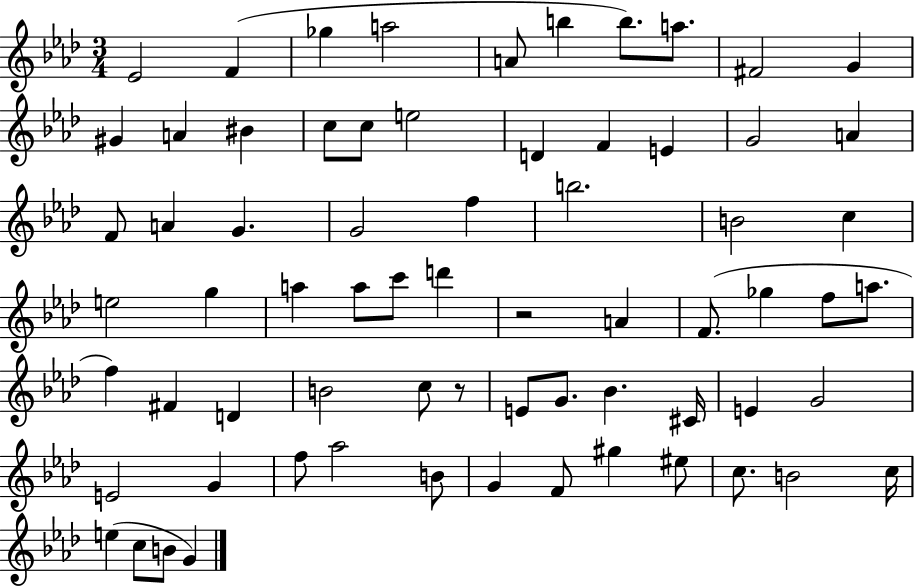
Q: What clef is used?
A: treble